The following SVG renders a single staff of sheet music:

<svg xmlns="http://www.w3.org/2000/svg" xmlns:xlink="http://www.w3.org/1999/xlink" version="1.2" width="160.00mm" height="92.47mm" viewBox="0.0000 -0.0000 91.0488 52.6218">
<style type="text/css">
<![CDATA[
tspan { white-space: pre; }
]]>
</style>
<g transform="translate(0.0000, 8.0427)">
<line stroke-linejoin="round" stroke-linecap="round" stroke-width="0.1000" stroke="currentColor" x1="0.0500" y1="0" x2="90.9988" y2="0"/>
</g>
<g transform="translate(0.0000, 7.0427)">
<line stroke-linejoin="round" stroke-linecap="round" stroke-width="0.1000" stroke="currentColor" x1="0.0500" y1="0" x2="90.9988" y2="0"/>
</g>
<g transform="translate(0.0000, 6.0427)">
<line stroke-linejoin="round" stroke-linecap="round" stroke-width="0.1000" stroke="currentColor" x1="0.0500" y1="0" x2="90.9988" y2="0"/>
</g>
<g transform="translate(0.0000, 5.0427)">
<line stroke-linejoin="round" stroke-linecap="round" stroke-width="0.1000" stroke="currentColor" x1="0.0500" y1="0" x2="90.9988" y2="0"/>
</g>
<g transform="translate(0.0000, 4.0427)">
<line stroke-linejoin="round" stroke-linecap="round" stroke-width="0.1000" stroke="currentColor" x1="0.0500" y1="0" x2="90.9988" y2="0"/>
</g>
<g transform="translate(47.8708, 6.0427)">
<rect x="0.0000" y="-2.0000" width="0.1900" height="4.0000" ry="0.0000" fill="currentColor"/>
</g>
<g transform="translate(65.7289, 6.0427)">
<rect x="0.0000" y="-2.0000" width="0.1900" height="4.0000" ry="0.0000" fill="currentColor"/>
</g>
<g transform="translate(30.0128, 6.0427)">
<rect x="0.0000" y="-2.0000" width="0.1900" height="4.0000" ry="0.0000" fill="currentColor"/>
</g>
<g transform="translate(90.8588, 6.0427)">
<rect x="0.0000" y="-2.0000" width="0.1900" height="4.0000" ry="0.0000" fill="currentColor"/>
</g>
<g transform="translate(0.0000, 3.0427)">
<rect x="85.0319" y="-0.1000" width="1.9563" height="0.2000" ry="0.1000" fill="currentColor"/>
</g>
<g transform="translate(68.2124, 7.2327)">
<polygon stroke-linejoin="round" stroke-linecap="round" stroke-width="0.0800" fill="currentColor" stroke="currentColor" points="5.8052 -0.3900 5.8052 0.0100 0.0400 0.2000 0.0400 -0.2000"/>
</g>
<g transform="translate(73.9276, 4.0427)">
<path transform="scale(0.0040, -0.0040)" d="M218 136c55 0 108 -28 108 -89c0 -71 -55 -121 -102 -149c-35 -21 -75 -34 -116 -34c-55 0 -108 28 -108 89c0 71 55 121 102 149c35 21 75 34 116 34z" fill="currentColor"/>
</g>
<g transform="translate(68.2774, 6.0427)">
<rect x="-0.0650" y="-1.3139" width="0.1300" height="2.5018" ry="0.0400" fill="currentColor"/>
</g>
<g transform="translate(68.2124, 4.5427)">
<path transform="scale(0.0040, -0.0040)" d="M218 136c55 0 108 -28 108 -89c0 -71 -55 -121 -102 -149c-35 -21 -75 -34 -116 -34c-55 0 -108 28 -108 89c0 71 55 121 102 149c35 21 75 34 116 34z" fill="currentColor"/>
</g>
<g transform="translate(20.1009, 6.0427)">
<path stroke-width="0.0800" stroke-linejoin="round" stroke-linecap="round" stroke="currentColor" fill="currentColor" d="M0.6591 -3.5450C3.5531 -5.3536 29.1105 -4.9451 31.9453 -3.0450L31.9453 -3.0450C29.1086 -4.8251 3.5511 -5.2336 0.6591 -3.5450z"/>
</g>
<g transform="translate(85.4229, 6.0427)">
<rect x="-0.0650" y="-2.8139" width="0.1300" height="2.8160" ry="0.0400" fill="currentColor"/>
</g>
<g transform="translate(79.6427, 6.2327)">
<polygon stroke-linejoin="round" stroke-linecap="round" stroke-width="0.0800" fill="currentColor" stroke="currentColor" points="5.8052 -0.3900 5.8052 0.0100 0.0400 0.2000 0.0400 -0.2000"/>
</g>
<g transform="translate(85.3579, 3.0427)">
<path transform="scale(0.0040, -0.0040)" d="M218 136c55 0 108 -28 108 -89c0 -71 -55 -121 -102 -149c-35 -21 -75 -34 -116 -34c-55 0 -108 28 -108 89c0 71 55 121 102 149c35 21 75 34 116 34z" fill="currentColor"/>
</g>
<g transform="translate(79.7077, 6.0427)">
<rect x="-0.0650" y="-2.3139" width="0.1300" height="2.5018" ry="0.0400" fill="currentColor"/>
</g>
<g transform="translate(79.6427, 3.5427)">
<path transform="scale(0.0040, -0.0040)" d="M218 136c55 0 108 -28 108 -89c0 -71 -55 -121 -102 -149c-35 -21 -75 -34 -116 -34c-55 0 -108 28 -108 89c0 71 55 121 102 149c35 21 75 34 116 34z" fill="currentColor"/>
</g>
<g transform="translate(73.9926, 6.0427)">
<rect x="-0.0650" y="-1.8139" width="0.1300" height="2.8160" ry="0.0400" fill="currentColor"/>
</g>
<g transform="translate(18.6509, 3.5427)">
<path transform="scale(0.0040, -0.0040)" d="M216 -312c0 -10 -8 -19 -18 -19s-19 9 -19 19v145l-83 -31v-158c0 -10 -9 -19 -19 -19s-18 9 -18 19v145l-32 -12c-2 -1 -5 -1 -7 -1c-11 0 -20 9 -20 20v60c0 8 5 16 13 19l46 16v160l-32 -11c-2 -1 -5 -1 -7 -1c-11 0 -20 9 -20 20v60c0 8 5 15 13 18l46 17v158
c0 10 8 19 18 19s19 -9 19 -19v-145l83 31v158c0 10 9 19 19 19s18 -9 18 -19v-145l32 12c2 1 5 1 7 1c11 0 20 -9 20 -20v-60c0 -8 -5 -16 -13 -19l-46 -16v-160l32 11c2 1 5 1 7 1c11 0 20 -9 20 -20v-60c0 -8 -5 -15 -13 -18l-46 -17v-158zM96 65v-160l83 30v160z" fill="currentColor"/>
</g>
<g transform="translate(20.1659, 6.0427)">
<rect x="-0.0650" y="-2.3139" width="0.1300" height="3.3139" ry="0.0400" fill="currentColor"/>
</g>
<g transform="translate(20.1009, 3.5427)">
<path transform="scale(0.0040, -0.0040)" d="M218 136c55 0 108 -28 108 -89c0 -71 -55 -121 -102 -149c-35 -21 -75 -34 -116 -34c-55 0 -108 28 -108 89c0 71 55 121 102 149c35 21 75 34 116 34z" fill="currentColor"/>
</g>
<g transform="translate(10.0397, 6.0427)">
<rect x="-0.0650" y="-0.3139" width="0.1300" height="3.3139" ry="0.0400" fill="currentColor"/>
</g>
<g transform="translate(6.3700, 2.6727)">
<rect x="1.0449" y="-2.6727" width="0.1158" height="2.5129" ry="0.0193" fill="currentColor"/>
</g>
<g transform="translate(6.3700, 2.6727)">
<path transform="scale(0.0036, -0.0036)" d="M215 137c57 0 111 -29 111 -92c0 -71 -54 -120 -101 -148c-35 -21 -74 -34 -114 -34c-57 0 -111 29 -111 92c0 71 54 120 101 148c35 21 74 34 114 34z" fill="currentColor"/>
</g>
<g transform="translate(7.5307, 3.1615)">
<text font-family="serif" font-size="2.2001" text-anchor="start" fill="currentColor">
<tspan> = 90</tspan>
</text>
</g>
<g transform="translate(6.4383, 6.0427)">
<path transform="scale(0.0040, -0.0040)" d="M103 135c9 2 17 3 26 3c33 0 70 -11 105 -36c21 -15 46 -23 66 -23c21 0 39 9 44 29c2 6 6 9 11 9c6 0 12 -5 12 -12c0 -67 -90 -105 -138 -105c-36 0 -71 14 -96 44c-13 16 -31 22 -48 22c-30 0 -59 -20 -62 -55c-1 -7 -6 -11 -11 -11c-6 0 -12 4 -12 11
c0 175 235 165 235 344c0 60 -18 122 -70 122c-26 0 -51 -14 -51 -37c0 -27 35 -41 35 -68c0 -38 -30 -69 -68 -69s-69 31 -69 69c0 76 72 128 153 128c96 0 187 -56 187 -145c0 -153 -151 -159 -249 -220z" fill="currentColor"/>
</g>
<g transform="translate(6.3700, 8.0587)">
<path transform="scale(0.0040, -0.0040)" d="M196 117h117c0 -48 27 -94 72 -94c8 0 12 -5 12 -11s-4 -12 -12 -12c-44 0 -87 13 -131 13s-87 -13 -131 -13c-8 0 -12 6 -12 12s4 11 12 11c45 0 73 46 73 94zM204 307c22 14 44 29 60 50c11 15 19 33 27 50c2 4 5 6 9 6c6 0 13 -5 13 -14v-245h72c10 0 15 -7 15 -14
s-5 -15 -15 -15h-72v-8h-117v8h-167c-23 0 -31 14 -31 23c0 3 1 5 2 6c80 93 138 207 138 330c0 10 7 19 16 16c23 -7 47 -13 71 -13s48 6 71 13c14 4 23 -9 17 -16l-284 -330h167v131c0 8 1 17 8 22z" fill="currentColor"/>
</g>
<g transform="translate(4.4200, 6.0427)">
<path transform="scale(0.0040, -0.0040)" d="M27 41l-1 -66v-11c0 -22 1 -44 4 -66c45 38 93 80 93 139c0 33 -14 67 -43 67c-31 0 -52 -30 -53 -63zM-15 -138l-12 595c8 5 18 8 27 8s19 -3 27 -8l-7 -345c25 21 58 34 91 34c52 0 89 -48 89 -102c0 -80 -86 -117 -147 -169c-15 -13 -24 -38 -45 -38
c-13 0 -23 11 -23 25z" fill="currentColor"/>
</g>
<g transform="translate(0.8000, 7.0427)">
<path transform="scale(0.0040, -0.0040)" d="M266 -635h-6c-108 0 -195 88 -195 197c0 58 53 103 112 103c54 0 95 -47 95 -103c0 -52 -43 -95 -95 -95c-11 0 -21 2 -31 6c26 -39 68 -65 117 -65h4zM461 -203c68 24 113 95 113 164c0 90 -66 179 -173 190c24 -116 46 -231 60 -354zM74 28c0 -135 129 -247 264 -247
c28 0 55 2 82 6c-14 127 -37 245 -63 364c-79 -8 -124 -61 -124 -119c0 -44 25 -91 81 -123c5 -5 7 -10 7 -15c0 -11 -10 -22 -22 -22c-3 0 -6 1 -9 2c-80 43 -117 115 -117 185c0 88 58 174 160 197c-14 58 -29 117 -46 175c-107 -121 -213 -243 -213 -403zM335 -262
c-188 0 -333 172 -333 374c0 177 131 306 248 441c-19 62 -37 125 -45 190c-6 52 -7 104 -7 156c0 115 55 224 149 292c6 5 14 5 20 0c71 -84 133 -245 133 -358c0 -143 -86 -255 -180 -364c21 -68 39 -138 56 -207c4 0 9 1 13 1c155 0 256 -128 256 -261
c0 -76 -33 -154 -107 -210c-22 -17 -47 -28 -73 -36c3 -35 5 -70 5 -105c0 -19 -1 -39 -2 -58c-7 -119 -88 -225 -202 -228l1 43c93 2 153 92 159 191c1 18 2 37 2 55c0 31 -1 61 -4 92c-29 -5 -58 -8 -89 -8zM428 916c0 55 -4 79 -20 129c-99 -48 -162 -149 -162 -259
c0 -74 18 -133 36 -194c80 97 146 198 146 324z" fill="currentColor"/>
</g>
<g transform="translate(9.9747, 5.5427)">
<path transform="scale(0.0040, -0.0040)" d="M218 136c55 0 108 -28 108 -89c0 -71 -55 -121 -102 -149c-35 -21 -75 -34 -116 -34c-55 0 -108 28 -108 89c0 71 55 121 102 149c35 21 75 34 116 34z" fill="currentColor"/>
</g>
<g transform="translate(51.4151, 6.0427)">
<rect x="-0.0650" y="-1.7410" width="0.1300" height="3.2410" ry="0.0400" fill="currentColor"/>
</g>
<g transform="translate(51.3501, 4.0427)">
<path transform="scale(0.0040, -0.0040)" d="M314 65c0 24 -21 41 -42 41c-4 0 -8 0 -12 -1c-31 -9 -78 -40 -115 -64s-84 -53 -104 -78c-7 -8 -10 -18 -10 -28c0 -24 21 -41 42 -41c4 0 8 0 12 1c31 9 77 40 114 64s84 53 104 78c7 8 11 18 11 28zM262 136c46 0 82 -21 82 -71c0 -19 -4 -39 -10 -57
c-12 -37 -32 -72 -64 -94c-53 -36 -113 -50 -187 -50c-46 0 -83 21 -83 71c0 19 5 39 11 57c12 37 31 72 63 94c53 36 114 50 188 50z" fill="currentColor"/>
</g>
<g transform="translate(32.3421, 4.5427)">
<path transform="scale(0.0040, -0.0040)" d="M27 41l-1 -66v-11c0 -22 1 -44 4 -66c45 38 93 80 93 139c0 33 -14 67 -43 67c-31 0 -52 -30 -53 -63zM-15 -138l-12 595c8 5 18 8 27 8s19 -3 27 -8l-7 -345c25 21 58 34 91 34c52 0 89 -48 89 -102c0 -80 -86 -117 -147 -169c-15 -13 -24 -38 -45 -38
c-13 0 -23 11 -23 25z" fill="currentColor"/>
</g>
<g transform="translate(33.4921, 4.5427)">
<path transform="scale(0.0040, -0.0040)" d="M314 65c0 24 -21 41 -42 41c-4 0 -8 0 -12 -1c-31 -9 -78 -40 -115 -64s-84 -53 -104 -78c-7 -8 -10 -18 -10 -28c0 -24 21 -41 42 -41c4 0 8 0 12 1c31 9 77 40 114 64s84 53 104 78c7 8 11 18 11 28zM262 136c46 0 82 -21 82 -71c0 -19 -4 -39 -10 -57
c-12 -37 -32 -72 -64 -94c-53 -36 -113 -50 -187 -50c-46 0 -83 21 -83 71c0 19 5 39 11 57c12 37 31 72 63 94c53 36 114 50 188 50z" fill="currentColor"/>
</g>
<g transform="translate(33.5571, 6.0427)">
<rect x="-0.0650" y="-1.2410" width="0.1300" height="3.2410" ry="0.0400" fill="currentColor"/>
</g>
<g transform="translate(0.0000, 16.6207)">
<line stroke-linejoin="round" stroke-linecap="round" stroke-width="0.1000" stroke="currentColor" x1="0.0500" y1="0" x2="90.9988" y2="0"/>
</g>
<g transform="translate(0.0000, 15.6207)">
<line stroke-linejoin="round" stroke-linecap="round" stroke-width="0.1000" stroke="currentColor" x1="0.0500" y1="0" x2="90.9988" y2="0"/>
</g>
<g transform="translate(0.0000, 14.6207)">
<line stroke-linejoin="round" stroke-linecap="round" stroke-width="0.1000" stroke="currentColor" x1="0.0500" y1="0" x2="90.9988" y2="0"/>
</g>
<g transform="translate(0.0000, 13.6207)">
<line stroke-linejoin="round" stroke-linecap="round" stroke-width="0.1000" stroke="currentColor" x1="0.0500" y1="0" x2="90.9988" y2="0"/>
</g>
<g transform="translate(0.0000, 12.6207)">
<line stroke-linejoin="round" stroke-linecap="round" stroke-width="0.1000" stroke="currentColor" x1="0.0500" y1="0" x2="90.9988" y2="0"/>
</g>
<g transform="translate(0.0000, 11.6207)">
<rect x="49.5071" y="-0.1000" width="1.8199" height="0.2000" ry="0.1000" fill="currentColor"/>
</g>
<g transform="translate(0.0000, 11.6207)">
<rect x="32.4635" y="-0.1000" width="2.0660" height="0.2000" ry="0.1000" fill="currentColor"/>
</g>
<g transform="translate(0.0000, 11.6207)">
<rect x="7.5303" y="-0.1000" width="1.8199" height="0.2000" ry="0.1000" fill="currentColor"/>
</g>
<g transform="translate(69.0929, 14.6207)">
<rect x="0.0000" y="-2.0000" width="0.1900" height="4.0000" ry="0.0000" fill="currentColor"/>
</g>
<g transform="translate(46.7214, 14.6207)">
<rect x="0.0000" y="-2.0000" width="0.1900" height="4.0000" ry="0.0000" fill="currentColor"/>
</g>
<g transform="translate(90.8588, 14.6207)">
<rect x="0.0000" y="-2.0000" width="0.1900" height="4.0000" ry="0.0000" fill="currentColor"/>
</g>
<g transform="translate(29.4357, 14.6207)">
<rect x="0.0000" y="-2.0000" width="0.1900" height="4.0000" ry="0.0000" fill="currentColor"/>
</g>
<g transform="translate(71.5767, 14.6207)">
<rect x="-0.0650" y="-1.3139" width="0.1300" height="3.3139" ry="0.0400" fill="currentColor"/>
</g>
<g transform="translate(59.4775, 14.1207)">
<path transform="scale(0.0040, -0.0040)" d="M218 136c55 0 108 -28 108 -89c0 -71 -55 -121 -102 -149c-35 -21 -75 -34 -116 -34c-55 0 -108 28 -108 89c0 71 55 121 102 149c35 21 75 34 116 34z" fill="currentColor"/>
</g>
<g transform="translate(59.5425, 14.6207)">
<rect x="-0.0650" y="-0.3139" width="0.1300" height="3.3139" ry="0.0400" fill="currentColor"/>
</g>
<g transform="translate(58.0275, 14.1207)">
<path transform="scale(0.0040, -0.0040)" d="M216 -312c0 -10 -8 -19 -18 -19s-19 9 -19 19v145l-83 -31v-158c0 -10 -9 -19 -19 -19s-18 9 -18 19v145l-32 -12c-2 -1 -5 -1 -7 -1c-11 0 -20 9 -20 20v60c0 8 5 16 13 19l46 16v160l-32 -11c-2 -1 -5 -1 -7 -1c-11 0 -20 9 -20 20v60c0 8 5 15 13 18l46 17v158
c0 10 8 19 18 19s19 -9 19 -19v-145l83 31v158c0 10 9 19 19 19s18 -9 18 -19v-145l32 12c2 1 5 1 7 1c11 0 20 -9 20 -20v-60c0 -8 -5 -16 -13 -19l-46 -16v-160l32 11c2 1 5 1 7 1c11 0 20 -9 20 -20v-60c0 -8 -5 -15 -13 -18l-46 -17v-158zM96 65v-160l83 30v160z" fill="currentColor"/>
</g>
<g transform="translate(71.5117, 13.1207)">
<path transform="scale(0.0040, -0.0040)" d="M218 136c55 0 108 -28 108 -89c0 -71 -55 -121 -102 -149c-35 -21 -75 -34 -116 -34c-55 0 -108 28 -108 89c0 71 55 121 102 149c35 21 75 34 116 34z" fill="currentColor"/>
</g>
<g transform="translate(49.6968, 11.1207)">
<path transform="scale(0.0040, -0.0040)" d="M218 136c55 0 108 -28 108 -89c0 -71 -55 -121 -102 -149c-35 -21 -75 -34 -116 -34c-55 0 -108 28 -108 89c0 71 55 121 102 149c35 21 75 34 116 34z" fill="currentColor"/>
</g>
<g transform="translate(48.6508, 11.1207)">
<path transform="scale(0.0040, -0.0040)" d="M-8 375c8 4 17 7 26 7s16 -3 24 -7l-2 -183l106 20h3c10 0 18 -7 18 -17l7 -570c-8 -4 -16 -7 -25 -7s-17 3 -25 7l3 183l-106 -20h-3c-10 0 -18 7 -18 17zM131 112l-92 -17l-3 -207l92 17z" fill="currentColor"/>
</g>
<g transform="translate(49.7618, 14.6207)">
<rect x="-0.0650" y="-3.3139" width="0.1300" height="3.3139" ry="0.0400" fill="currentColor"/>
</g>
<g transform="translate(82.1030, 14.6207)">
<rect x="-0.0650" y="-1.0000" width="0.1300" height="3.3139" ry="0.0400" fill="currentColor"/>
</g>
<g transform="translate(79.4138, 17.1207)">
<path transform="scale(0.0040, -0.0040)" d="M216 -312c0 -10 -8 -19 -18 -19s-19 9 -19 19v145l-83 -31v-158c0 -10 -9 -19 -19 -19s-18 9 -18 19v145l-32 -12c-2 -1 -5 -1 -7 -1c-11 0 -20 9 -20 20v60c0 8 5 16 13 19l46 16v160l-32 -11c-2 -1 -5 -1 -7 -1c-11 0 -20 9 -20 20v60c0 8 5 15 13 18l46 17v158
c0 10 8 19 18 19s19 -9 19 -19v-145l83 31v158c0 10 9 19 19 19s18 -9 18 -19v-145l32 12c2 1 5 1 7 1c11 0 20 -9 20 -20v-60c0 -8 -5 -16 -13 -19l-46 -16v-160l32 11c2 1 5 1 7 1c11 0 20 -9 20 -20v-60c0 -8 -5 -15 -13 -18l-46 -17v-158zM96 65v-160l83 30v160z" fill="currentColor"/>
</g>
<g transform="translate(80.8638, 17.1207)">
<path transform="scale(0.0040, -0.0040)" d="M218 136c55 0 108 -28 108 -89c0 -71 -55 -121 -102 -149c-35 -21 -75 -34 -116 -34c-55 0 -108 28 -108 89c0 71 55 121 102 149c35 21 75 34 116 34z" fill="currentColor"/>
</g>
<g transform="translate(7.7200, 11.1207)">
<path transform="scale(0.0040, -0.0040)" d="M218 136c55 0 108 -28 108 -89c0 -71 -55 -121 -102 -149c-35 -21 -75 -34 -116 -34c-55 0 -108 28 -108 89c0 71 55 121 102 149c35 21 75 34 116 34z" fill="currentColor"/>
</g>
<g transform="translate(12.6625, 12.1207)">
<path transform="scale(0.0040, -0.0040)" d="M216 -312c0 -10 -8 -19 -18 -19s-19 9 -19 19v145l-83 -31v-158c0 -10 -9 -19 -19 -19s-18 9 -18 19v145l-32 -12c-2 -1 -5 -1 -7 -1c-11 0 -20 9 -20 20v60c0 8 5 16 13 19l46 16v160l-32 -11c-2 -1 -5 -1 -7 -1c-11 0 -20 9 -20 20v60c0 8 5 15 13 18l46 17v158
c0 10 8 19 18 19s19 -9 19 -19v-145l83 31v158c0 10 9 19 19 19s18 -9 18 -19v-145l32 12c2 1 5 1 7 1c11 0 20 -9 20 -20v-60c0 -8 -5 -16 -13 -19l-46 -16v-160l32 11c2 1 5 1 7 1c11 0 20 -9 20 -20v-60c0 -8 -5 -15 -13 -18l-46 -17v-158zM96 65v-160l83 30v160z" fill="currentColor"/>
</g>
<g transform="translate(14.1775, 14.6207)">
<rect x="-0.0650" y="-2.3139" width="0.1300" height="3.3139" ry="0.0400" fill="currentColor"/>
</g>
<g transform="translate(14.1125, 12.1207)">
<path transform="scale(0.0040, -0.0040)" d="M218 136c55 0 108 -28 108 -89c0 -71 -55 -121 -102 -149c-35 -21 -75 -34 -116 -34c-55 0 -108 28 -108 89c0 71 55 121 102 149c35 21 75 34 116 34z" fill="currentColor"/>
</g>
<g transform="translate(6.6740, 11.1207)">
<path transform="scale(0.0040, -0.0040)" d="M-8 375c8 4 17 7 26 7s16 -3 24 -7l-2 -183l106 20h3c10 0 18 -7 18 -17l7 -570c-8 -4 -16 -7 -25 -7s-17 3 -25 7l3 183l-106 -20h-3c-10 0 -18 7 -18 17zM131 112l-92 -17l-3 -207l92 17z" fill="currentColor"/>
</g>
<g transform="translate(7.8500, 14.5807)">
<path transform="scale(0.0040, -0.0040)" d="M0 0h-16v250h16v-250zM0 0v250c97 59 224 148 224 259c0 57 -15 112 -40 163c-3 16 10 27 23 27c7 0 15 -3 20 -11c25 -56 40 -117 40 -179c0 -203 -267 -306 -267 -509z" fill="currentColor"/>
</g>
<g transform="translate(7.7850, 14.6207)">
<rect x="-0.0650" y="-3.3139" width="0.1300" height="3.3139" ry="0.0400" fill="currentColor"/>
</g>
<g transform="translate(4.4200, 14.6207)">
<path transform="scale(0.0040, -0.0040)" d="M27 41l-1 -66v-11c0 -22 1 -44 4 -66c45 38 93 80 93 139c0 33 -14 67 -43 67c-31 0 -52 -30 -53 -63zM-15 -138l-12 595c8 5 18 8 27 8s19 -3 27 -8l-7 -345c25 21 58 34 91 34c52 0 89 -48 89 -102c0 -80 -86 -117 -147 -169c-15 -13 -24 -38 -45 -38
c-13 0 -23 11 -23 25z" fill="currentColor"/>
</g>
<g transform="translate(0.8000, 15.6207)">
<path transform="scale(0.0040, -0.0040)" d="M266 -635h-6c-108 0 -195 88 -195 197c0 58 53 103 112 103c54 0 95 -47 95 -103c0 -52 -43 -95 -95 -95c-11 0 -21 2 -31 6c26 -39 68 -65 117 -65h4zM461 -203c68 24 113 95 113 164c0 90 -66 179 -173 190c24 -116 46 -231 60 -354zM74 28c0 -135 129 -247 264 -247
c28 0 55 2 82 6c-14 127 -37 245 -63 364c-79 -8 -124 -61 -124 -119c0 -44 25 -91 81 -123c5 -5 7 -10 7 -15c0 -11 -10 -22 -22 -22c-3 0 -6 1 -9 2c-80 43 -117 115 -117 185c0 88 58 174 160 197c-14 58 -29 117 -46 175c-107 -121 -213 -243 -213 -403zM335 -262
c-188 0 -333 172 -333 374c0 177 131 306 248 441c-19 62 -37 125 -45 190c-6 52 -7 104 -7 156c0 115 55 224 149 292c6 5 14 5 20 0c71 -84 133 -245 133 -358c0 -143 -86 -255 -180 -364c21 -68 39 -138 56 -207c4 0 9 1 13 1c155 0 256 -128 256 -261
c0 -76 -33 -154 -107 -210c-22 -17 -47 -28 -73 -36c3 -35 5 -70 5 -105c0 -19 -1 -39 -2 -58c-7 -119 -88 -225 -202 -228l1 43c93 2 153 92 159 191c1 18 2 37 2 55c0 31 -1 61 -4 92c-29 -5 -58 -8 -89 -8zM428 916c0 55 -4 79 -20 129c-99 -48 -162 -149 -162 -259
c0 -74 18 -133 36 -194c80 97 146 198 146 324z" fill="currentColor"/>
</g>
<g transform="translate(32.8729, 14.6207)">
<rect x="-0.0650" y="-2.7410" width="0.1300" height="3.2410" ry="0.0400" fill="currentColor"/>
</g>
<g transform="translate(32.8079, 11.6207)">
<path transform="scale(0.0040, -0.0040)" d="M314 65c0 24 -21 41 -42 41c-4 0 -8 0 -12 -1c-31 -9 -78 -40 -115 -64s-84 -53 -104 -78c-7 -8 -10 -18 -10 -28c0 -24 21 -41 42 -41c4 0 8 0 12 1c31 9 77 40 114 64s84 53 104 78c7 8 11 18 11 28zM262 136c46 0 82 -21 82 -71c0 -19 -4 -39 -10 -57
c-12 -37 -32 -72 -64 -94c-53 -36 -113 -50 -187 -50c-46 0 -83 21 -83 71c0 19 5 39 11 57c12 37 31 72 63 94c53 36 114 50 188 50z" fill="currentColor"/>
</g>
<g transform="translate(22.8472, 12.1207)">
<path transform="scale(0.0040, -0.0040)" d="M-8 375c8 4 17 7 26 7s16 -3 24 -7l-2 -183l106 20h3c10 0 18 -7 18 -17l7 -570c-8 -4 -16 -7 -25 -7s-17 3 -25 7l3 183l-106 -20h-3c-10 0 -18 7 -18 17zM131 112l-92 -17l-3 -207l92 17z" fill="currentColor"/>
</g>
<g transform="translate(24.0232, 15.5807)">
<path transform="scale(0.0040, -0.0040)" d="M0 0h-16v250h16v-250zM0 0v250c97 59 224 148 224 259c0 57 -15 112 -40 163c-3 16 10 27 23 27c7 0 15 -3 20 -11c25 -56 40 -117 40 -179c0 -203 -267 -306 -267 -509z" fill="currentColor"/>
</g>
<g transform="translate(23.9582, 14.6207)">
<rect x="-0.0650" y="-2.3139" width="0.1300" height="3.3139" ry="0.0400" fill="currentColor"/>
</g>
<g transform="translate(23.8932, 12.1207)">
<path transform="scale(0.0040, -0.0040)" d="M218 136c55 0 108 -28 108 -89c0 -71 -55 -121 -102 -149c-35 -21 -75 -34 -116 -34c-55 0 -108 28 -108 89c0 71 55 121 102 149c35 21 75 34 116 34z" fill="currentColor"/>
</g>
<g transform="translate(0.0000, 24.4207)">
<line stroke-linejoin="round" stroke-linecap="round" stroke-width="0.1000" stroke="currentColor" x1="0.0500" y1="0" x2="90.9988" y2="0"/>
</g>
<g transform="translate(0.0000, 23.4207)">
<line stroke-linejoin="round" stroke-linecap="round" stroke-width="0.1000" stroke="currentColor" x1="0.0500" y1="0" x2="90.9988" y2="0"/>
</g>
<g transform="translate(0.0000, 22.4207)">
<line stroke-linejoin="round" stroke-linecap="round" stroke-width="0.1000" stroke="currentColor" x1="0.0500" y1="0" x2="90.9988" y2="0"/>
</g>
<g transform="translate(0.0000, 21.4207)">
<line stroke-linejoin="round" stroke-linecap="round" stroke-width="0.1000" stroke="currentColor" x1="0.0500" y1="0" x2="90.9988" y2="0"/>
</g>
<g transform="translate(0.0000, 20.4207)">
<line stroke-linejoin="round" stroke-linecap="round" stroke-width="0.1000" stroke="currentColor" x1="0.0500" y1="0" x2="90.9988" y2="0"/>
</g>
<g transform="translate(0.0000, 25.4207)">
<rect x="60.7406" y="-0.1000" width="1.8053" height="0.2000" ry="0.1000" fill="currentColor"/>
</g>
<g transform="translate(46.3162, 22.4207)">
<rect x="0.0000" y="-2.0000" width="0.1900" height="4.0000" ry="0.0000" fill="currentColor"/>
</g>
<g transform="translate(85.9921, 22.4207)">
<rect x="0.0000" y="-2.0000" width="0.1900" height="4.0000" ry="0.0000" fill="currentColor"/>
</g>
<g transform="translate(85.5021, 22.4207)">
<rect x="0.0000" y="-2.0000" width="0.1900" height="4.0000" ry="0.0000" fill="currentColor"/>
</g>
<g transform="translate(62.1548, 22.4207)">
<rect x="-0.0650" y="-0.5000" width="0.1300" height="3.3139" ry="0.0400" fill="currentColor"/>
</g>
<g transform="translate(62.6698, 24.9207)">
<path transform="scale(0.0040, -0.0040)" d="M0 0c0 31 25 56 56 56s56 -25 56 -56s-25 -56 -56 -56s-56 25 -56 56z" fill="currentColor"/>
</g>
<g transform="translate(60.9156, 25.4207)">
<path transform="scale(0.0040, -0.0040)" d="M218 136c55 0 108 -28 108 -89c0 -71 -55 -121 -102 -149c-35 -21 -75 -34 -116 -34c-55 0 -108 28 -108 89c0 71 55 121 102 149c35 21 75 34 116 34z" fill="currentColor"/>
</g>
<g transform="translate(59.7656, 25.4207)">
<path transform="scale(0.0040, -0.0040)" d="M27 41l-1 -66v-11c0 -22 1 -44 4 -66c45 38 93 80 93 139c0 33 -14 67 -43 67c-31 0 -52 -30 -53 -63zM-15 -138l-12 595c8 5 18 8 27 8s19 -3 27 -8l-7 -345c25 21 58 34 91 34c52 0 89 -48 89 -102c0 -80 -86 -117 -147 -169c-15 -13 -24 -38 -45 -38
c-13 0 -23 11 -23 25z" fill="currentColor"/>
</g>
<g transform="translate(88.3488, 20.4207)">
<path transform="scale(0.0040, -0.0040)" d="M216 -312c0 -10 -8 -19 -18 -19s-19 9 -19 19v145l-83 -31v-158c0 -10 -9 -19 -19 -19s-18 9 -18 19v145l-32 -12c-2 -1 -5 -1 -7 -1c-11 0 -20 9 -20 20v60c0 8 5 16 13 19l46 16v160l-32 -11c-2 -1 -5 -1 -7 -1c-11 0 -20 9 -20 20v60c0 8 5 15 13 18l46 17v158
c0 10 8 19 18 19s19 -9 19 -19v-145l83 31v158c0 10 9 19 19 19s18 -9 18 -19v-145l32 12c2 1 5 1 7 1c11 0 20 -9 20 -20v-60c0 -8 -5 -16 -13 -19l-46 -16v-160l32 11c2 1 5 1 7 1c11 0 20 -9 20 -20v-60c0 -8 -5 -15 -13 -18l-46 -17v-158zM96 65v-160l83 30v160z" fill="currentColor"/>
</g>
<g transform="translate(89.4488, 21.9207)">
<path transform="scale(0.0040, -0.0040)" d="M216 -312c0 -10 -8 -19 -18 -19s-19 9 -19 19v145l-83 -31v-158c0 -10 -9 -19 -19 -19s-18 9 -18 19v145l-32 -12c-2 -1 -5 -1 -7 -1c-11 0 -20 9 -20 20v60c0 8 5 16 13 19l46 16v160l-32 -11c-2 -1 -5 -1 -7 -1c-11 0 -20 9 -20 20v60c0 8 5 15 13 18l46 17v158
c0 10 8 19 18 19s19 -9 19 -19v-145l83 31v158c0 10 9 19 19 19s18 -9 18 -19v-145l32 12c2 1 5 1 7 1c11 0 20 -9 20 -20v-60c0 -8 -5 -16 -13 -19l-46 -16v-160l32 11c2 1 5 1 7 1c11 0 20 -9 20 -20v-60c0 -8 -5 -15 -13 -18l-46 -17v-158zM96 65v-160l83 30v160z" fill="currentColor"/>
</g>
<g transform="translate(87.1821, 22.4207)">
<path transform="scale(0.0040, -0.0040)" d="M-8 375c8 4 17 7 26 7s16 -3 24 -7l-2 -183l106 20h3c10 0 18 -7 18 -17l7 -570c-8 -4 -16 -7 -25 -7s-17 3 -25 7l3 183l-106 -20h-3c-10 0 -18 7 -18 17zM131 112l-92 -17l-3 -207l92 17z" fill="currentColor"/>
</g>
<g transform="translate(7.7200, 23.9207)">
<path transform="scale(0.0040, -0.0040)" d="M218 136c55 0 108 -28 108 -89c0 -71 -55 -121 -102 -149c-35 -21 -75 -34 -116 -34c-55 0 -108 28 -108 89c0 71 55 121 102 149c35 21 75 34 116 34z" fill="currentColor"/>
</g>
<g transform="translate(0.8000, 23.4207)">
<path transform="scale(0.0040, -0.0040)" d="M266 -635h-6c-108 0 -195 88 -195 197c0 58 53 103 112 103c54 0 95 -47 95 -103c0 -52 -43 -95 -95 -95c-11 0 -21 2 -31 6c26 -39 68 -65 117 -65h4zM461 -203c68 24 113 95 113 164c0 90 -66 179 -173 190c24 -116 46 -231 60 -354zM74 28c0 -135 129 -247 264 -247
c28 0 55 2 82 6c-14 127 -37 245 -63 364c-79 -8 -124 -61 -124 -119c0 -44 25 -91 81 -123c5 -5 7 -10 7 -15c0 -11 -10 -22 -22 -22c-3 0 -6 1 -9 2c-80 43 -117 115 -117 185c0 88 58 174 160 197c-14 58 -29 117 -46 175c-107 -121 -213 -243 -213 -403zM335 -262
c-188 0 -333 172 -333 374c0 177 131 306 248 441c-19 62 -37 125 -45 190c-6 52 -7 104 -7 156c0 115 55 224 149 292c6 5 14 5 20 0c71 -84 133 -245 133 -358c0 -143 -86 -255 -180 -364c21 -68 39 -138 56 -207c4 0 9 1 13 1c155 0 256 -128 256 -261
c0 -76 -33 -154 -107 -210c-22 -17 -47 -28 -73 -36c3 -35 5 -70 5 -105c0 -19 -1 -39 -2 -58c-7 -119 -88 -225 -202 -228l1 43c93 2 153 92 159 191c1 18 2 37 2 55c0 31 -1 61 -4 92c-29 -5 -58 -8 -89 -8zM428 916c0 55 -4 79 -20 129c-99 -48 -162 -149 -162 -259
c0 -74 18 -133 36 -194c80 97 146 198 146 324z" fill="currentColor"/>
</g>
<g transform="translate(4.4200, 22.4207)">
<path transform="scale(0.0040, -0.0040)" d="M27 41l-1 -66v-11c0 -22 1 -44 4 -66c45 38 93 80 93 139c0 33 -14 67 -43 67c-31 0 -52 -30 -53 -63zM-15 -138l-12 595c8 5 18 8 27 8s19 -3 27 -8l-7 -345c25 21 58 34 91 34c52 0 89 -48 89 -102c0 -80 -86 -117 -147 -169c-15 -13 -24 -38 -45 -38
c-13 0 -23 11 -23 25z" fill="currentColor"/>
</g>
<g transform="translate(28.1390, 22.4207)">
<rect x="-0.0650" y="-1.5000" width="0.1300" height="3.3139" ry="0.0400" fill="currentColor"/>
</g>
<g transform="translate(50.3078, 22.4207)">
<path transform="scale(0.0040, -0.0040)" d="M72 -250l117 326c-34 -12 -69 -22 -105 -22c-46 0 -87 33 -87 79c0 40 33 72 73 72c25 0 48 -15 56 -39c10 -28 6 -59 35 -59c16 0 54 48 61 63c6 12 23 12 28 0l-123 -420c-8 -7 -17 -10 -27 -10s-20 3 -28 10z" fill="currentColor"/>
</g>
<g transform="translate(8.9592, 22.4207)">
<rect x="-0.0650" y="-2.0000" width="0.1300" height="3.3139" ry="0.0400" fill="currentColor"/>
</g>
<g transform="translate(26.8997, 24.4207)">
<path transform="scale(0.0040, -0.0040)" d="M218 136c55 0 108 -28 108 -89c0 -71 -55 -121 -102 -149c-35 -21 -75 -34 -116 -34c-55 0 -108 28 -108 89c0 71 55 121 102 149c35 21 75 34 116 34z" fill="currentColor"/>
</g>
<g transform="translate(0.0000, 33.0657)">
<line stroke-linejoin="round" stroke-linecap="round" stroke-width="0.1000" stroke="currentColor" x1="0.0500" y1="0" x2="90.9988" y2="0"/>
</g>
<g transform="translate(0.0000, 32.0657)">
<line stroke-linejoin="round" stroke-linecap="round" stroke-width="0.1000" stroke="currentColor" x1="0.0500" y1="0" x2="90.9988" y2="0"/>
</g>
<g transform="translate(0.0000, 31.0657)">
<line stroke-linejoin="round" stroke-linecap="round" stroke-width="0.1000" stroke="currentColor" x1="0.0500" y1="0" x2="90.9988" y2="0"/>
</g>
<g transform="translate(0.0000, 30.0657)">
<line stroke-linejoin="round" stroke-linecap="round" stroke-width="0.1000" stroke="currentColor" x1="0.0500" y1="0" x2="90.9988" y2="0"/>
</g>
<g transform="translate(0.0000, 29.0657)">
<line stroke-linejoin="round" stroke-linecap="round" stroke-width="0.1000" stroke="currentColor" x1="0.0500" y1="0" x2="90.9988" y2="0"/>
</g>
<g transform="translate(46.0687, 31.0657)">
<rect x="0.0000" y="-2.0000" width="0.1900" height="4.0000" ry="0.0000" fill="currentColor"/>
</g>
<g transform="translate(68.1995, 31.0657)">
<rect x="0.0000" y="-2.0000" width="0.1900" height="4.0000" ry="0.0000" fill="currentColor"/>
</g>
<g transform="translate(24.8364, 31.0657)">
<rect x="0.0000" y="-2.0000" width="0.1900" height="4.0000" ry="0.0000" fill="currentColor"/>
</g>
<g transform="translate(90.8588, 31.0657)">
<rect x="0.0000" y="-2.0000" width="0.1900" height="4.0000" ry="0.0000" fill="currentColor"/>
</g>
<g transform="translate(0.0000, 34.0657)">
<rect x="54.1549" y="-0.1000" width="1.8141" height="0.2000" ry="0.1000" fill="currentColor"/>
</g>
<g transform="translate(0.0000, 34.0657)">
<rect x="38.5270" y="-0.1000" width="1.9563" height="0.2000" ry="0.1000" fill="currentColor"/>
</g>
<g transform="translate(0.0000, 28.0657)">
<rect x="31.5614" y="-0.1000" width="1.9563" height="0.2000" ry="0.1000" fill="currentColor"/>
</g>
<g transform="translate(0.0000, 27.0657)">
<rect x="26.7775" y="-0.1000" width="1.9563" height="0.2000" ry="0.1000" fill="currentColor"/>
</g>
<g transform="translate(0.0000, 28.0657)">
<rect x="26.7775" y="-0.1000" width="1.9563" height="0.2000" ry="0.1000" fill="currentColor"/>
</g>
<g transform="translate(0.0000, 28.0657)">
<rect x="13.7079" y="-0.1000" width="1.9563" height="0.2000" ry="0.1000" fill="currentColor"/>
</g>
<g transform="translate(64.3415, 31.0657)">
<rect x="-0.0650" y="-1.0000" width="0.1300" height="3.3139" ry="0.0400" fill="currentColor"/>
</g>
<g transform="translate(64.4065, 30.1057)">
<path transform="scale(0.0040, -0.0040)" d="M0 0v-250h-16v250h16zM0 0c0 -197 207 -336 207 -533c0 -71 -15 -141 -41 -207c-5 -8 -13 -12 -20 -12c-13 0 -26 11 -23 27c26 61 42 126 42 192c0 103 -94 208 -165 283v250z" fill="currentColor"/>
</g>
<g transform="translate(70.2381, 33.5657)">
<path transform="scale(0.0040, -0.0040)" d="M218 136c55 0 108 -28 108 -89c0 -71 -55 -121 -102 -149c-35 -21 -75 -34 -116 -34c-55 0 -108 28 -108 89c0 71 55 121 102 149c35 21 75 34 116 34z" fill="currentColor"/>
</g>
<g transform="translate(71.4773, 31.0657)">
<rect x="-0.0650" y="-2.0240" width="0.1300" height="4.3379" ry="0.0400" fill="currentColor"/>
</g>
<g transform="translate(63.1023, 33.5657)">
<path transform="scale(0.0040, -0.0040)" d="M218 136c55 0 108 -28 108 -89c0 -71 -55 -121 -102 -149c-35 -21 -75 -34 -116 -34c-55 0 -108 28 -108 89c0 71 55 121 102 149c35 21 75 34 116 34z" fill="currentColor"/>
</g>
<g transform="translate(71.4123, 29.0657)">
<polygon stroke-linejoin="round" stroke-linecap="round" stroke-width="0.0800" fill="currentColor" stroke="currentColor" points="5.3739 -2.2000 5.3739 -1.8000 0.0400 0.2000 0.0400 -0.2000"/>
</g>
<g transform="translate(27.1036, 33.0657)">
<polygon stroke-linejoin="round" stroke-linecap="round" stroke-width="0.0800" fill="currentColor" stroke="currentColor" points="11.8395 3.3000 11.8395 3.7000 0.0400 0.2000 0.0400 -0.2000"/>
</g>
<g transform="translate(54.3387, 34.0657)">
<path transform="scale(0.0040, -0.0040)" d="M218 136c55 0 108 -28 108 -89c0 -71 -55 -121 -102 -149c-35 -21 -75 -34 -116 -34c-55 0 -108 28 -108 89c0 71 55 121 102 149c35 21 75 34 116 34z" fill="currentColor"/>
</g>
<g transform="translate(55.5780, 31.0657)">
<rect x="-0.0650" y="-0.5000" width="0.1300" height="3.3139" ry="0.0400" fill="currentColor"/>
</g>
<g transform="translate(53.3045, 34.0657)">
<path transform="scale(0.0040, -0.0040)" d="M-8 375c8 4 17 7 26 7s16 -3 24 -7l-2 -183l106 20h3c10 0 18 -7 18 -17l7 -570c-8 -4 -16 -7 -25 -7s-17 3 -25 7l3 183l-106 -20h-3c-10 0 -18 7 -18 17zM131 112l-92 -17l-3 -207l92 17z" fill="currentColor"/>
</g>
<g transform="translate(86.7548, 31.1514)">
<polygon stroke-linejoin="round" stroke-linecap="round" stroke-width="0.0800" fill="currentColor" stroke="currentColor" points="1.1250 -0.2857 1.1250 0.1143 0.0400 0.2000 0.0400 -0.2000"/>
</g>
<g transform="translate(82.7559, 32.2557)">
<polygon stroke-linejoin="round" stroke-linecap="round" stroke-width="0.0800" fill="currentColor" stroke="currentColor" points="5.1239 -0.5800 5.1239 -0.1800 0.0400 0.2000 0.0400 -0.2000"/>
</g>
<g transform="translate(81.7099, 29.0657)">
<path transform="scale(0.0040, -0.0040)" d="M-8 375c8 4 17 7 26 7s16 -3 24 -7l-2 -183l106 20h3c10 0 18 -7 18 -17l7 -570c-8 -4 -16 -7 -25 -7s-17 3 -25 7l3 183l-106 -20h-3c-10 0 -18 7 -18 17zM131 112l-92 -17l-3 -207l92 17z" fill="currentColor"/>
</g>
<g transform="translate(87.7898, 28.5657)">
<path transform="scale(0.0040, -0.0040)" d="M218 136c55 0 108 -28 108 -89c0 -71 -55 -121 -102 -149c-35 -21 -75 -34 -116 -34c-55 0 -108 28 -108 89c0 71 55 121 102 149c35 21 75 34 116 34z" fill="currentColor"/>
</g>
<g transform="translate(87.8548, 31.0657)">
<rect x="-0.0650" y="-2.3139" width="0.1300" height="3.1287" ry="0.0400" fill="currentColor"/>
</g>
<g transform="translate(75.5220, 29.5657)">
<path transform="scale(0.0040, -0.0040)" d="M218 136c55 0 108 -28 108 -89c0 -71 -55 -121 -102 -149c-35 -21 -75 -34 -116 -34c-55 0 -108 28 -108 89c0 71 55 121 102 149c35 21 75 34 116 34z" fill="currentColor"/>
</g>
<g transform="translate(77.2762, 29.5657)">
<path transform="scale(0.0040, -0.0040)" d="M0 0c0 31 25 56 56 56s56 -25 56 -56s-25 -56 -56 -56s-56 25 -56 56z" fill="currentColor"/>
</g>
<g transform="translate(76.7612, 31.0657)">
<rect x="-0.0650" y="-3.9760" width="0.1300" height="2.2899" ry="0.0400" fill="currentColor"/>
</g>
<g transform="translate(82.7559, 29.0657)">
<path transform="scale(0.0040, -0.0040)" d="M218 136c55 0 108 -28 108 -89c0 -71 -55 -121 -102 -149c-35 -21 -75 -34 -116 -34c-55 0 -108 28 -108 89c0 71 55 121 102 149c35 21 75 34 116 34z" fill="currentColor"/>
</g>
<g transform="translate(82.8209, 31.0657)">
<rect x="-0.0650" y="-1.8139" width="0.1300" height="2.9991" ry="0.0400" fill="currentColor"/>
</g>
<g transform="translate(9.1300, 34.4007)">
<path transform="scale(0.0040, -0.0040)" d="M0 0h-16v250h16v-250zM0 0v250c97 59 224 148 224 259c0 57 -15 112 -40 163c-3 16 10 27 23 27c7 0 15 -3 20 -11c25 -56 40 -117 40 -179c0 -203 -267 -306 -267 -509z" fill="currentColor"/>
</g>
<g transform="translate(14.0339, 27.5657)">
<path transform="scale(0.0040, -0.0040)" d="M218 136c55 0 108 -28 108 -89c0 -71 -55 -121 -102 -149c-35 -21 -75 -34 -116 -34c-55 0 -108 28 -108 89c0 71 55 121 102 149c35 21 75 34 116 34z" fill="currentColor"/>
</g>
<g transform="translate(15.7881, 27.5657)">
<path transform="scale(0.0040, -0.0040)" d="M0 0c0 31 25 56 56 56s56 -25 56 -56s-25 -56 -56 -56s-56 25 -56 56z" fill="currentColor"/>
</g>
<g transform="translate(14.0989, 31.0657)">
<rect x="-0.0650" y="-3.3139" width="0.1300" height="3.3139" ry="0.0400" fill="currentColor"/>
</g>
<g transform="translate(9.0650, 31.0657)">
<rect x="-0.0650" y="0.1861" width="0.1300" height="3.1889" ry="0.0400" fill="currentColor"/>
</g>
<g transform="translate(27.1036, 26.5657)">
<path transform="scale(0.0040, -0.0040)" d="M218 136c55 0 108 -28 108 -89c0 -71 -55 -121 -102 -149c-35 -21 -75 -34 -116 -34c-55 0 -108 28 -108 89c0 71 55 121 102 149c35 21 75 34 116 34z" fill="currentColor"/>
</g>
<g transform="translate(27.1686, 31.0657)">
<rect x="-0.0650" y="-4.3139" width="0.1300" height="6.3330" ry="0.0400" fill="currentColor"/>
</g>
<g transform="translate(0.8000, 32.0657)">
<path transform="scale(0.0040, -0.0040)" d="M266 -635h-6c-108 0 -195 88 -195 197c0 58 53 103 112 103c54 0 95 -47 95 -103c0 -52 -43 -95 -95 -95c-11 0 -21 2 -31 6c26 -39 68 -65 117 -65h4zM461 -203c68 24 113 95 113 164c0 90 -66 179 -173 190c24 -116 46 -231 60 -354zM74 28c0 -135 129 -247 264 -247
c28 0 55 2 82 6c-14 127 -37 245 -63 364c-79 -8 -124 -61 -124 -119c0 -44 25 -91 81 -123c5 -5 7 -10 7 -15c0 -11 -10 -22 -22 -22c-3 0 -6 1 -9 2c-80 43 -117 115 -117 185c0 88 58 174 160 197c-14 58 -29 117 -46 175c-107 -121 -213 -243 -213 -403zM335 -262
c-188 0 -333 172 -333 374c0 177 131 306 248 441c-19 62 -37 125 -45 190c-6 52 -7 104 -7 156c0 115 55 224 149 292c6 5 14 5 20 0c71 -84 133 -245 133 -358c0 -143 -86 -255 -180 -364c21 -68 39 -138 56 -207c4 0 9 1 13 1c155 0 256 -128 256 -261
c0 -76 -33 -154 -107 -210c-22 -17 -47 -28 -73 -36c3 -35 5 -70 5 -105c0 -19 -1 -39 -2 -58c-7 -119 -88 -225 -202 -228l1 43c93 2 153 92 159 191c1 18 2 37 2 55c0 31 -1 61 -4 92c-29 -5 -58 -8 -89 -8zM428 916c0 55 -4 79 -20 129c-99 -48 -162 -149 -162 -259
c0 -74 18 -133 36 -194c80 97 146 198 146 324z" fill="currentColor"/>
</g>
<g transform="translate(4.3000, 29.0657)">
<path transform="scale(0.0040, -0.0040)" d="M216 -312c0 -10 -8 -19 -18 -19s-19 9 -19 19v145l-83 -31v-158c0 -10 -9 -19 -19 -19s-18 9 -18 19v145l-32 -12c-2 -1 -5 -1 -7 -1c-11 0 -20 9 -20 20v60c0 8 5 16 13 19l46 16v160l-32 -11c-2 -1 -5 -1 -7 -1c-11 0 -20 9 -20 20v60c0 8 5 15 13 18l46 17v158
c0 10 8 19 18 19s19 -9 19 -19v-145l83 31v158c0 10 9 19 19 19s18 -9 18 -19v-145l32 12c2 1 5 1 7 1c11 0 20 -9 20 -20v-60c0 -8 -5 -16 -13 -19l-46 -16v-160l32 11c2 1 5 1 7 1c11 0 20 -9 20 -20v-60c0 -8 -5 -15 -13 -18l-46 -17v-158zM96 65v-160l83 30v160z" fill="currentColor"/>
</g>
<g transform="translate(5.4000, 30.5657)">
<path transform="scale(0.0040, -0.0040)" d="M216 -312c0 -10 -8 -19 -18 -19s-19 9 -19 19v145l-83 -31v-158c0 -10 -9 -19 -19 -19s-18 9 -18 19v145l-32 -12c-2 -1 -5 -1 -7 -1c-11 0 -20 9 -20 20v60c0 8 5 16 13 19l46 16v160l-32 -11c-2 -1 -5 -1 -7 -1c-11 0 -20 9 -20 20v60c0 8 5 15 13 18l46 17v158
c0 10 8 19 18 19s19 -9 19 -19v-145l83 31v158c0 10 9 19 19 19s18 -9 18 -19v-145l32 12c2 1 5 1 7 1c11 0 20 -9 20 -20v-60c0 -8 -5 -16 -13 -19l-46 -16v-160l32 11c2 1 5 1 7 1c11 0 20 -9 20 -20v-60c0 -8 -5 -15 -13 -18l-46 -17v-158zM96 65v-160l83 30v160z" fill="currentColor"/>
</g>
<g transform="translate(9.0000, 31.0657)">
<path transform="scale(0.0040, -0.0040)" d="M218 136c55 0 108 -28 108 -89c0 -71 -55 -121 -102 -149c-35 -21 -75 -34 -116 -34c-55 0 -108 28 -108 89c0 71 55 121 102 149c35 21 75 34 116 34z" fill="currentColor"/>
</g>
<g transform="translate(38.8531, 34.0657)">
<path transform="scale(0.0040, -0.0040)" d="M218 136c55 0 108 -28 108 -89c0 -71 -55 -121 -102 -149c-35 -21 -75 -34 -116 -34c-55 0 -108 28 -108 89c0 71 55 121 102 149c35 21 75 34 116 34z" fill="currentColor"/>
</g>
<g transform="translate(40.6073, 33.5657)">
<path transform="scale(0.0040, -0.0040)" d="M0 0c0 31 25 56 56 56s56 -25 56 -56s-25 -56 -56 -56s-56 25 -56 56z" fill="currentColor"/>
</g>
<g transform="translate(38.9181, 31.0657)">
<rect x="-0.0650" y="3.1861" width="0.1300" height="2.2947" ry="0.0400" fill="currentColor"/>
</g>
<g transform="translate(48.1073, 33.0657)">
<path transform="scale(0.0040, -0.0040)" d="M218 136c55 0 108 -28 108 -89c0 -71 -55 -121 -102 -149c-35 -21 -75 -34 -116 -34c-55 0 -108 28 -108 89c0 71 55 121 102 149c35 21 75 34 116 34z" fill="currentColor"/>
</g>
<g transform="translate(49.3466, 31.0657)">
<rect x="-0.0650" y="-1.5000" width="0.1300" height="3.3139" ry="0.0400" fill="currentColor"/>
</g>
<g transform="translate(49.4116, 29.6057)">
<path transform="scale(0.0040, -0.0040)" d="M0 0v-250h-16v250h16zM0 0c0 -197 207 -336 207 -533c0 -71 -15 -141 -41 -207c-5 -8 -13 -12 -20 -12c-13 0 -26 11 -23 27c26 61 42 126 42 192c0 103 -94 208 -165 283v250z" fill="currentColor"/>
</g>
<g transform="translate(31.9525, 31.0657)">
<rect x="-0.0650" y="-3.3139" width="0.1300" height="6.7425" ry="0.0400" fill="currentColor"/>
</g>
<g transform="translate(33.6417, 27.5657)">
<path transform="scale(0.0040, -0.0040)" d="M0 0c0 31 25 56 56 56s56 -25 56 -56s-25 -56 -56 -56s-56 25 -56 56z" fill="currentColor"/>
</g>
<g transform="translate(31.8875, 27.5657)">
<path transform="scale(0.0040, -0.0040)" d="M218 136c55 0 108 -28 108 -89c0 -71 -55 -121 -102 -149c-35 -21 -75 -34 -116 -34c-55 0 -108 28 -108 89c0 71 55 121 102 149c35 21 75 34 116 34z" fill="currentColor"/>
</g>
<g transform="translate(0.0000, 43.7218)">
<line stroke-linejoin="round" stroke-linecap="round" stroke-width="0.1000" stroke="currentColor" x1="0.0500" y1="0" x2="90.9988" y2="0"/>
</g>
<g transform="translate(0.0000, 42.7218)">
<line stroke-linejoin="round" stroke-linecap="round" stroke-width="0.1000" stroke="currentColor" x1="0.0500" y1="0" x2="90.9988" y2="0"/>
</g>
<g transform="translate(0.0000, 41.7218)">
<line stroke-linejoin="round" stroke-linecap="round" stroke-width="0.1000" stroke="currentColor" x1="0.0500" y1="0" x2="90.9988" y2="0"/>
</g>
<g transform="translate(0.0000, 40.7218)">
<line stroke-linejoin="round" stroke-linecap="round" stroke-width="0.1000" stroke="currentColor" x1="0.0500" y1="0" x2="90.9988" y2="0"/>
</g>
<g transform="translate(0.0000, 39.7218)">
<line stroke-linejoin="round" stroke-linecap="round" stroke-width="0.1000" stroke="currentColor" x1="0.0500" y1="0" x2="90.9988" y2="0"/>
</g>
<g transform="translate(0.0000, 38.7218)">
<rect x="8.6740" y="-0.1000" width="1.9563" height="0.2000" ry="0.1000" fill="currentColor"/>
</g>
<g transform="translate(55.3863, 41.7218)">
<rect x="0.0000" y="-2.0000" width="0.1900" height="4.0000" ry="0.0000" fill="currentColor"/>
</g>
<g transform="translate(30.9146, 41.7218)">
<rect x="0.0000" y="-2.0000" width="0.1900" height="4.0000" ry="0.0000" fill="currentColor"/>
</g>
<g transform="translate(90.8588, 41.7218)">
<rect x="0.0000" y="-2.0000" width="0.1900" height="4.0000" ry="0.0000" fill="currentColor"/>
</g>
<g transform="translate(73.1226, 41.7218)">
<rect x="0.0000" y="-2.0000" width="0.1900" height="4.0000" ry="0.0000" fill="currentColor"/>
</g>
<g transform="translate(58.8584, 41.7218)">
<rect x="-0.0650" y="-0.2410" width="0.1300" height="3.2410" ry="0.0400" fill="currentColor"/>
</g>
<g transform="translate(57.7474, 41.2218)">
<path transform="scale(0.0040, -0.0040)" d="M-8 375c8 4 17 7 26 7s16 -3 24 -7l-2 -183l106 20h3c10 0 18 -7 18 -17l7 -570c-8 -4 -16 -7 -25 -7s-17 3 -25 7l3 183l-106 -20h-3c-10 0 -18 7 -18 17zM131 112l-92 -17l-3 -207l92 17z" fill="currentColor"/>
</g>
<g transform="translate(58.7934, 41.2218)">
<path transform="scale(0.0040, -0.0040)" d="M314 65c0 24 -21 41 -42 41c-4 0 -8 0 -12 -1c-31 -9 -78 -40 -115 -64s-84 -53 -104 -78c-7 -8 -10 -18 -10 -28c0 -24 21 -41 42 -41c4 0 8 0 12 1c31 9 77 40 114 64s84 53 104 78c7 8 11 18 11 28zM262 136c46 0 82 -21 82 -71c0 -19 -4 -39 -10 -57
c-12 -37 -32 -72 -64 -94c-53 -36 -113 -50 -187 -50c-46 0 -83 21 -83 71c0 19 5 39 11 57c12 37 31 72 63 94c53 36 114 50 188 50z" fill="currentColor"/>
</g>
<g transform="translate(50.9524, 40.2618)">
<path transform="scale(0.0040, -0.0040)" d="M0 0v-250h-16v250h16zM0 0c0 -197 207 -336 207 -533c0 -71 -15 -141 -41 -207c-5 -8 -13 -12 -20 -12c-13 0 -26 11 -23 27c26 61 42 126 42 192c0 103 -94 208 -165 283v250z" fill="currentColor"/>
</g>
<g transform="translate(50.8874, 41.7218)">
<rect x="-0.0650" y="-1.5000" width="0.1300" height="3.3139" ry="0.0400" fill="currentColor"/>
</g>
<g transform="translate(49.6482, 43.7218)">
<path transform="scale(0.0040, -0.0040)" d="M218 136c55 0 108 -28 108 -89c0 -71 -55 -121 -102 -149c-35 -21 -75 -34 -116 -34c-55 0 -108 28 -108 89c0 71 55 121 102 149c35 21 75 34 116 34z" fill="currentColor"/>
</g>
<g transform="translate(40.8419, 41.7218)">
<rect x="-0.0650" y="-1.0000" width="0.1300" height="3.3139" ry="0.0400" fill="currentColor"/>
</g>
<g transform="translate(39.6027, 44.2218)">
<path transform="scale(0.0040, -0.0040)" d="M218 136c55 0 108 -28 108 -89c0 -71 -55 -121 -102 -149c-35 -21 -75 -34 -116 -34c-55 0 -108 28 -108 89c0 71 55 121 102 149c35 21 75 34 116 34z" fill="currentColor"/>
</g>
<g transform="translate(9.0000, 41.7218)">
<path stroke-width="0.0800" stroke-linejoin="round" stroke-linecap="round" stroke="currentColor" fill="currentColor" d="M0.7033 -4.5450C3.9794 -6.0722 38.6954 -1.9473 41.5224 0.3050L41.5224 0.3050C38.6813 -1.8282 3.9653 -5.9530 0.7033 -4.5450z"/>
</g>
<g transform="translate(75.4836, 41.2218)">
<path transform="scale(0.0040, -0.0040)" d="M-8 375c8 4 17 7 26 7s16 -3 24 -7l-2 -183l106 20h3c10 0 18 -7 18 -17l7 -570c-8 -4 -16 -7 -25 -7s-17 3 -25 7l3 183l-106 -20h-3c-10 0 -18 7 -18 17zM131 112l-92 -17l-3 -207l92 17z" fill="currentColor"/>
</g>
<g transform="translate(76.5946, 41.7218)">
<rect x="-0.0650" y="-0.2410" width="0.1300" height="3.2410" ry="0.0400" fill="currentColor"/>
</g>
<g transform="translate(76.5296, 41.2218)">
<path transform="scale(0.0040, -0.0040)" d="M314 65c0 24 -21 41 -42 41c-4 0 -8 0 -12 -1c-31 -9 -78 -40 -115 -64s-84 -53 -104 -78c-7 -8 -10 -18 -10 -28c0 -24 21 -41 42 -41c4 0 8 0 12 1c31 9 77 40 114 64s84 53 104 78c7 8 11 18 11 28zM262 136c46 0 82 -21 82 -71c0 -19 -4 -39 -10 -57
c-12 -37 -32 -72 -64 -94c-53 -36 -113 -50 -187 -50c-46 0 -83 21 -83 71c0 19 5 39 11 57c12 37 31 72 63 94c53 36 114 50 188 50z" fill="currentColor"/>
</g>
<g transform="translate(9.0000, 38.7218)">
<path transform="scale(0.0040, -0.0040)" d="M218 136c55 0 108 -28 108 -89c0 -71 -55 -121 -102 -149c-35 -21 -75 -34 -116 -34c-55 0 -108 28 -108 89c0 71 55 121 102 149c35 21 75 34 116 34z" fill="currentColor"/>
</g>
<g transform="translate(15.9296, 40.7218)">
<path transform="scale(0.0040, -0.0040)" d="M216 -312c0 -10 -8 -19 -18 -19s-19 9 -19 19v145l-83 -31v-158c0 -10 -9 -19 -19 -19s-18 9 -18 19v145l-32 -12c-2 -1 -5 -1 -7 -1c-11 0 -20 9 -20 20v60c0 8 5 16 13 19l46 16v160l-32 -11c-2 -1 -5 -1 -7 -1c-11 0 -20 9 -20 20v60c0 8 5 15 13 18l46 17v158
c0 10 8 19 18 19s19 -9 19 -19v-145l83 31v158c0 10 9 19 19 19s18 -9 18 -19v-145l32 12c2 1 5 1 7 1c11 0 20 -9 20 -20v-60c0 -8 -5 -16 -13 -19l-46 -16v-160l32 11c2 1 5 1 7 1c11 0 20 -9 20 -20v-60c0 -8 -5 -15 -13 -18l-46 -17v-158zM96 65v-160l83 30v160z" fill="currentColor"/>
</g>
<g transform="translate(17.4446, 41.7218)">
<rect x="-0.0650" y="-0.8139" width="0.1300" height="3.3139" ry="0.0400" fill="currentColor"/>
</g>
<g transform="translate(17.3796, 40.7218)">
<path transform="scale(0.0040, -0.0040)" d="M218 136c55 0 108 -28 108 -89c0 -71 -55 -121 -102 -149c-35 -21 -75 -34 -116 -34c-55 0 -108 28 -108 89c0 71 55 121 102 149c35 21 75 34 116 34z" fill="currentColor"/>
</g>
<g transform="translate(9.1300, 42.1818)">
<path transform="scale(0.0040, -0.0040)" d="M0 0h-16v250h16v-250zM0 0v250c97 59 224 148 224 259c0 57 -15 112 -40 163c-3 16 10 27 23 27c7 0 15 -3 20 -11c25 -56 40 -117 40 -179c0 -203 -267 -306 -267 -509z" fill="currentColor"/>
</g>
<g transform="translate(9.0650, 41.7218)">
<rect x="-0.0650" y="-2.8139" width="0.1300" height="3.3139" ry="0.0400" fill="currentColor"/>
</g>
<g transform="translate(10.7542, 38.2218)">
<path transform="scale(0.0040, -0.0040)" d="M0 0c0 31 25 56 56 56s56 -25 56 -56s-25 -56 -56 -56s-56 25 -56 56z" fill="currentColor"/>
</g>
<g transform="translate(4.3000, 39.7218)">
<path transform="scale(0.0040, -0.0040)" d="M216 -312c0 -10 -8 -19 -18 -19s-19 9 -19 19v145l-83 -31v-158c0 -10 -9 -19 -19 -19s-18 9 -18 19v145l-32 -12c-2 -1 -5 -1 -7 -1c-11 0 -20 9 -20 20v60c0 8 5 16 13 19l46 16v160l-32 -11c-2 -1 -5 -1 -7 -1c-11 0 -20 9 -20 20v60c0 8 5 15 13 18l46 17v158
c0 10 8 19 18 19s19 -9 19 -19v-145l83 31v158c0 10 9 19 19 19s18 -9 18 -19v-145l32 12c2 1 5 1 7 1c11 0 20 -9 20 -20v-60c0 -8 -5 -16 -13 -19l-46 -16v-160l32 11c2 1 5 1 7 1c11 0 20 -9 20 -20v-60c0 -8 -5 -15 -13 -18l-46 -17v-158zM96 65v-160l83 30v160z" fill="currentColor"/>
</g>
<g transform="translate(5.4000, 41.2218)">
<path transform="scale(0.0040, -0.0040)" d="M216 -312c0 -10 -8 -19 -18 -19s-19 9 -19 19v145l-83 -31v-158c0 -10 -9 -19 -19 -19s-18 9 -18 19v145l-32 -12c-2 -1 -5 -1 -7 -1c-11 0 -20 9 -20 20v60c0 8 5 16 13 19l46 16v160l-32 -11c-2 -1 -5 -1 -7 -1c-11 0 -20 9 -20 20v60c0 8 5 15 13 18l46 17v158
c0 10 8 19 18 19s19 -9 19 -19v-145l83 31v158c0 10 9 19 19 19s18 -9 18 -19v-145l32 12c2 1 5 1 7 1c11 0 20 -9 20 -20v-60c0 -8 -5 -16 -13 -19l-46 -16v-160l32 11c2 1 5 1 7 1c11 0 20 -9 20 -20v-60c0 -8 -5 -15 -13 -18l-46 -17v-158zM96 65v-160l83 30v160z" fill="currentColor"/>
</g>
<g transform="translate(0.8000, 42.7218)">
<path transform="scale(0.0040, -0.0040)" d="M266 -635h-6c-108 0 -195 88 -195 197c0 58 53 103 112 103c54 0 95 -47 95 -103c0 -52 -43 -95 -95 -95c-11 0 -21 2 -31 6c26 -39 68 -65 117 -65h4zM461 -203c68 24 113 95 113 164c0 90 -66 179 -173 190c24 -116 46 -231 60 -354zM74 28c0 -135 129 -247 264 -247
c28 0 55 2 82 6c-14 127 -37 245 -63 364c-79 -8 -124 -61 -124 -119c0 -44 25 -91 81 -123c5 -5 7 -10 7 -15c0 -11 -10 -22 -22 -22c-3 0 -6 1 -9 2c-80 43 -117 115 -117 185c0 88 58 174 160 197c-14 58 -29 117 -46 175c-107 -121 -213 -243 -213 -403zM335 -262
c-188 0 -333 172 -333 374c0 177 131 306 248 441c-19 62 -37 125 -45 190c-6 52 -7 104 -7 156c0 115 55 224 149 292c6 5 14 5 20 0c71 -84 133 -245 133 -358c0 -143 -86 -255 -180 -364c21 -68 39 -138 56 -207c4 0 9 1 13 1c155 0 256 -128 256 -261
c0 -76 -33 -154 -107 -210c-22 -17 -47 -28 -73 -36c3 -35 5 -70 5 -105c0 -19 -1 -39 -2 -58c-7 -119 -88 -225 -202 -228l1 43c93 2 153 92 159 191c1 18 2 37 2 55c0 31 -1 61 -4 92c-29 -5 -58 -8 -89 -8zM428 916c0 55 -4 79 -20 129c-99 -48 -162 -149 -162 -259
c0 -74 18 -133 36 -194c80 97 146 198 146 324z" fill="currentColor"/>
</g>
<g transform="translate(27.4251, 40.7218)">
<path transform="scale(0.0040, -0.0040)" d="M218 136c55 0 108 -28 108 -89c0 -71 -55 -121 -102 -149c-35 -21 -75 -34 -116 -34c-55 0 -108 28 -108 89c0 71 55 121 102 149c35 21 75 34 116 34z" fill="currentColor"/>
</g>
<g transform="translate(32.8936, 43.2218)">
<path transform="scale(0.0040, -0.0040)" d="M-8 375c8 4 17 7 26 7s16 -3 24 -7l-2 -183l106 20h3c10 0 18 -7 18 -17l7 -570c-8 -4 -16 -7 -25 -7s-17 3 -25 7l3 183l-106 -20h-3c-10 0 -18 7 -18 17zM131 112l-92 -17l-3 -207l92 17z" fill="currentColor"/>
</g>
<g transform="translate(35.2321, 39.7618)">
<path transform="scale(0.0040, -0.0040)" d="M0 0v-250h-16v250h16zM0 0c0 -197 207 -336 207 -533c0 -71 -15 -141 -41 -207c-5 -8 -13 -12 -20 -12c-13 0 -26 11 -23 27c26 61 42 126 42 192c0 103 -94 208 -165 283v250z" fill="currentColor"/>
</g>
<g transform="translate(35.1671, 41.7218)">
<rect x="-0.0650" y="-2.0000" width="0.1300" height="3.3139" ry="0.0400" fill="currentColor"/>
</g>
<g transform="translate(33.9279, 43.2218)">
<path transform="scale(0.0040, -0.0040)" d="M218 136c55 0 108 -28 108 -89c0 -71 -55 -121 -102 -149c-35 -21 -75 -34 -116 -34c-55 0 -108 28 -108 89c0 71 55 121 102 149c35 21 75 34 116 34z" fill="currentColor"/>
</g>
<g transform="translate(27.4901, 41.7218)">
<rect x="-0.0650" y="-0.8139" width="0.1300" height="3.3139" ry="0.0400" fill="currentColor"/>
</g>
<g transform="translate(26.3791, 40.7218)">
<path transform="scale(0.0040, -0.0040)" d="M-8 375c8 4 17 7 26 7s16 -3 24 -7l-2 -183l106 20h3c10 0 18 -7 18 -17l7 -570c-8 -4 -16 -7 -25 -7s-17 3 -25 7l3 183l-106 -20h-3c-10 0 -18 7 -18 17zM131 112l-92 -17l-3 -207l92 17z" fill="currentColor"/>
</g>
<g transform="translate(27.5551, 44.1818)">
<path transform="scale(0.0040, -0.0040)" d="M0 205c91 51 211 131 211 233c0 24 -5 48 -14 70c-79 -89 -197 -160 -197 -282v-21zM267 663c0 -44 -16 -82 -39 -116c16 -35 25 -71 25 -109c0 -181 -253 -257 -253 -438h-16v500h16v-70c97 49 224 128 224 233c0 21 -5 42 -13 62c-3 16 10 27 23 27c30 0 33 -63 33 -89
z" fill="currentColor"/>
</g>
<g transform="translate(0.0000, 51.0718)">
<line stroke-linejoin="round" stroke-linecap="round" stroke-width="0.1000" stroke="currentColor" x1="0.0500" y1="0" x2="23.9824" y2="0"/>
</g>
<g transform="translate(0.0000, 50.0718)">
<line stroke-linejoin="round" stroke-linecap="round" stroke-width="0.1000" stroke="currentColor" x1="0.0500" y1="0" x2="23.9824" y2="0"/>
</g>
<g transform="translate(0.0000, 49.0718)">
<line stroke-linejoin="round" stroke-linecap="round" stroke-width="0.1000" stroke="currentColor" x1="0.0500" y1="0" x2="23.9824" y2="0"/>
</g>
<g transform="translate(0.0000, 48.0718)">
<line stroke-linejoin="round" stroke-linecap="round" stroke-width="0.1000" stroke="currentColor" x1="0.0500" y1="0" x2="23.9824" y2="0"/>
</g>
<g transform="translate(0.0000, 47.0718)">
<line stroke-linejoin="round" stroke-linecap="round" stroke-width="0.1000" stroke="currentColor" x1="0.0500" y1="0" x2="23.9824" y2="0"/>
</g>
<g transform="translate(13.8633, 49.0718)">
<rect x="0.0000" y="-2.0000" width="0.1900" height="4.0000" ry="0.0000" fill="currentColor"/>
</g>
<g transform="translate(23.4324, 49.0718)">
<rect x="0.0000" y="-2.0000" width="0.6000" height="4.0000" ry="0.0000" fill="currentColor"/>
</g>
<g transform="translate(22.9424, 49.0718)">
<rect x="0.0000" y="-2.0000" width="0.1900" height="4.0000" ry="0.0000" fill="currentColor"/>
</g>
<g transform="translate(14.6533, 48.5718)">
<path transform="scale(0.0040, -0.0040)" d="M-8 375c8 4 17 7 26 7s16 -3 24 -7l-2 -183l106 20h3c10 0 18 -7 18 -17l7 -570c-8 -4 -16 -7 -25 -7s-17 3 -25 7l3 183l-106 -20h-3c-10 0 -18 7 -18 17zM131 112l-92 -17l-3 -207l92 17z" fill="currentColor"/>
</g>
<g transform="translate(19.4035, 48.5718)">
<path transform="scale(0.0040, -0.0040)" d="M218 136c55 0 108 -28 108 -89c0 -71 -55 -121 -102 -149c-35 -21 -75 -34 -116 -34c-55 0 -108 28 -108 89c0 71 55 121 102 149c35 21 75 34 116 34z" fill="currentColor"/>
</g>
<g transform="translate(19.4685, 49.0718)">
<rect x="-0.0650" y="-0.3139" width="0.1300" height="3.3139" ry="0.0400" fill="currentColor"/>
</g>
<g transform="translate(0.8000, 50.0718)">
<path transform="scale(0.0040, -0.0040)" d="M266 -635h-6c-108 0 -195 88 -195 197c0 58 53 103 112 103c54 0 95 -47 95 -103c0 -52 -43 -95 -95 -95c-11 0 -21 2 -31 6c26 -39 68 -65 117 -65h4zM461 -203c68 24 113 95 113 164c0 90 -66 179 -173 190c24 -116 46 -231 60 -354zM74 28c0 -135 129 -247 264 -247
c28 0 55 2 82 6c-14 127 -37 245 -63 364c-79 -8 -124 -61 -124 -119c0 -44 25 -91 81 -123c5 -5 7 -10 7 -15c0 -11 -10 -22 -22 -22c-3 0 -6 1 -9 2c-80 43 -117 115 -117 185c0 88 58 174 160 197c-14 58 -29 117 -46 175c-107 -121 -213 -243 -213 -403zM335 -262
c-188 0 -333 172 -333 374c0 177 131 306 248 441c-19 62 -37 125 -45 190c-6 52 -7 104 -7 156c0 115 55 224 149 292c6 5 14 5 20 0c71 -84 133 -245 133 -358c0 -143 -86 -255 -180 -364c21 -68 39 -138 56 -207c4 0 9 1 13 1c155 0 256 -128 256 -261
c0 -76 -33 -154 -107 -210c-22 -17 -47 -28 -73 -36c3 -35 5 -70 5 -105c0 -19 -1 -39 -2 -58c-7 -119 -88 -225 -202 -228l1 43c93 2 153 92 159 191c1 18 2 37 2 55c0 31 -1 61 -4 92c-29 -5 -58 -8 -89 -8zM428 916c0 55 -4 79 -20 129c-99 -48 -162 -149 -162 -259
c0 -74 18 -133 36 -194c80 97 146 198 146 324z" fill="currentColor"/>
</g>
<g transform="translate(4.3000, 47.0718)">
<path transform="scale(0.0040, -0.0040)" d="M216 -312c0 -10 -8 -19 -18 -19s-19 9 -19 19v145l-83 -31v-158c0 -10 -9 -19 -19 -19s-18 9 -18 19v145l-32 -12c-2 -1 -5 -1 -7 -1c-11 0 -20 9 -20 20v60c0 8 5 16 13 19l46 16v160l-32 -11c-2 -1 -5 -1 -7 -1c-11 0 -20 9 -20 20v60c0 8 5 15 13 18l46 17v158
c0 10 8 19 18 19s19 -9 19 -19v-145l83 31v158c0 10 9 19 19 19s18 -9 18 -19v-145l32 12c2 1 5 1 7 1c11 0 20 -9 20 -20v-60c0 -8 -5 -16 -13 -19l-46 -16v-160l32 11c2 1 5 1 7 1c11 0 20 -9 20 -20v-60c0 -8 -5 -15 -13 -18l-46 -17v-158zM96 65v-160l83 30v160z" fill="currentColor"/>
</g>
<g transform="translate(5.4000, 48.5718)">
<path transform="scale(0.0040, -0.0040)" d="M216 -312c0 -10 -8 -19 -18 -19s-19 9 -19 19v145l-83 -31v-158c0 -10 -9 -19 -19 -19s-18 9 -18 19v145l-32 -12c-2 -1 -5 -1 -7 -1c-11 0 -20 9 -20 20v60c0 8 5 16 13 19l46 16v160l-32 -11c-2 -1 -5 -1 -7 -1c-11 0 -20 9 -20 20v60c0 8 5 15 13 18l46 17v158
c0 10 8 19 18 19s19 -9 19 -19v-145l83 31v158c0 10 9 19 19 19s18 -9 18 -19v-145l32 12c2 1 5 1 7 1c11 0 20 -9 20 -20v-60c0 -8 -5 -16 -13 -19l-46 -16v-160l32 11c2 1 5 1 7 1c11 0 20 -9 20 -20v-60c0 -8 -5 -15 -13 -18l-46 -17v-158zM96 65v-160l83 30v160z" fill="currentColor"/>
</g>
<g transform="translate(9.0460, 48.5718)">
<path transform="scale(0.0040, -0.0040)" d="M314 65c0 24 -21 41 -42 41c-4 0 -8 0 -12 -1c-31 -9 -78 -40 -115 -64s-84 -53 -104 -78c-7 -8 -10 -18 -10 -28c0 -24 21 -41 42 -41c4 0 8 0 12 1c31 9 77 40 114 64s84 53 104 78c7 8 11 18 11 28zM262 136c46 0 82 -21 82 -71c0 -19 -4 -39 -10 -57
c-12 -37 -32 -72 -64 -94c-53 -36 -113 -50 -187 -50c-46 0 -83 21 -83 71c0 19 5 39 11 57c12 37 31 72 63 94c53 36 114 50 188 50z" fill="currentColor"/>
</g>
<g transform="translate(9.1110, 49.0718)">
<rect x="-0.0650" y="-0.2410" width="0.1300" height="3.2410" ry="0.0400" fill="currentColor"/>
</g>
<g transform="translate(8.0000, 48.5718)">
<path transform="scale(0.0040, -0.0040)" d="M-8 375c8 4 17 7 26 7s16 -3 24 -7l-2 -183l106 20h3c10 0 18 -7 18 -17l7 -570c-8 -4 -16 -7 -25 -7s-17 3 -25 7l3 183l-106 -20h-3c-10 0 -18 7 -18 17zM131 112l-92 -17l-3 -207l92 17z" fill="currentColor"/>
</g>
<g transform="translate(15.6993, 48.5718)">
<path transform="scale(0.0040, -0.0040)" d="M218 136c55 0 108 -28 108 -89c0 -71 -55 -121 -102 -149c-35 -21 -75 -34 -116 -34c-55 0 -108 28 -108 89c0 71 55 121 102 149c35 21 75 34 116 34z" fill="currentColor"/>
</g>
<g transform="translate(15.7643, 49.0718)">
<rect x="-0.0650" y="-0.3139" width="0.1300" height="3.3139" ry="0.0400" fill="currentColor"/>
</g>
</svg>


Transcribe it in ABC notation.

X:1
T:
M:2/4
L:1/8
Q:1/4=90
K:F
c2 (^g2 | _e4 | f4) | e f g a |
=b ^g2 =g | a4 | =b2 ^c2 | e2 ^D2 |
F2 E2 | z _C3 ||
K:D
B b3 | d' b3/2 C3/2 | E =C2 D | D e3/2 =f g/2 |
(a3/2 ^d2 =d/2 | =F D2 E) | =c4 | =c4 |
=c4 | =c2 =c2 |]